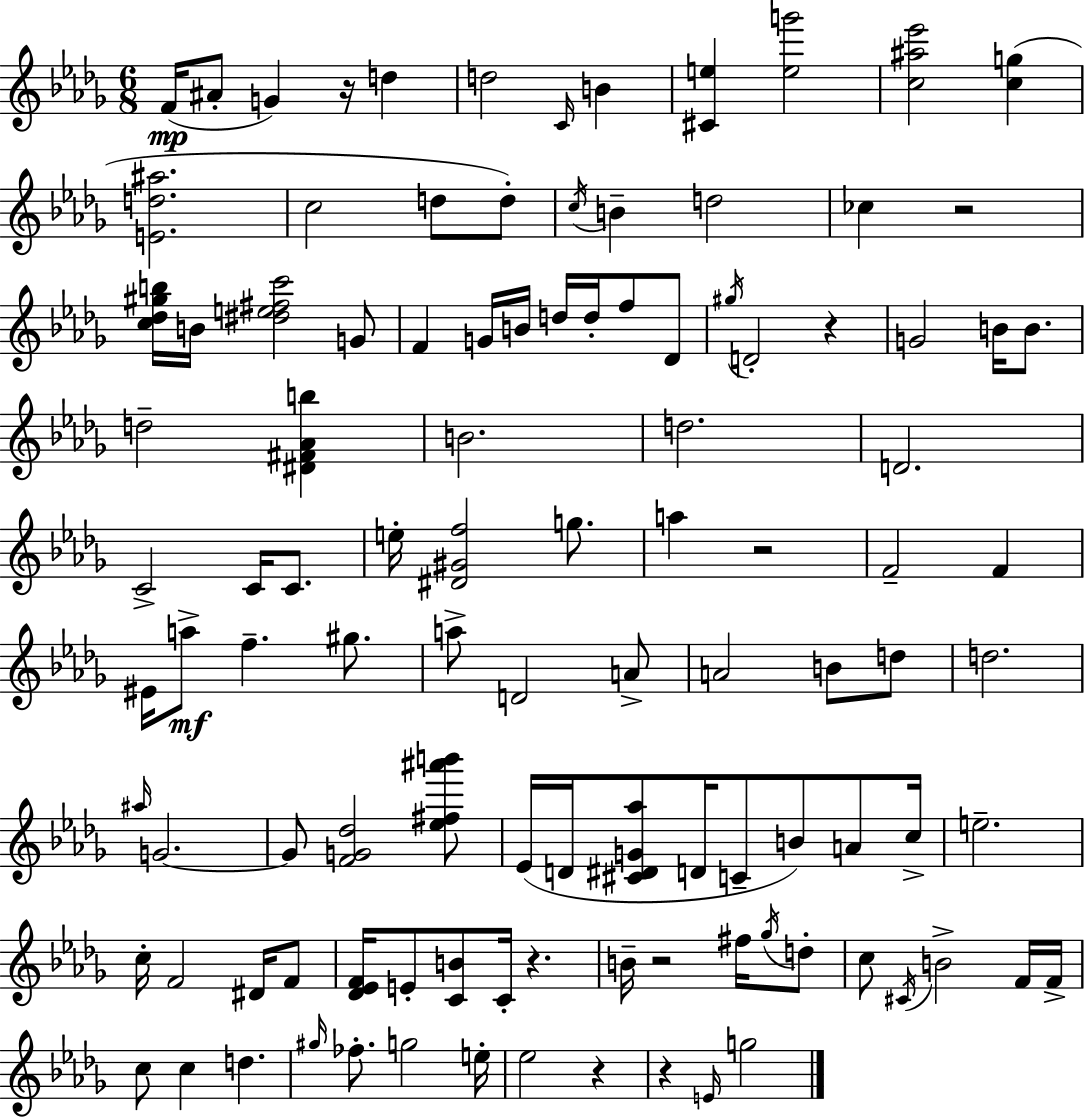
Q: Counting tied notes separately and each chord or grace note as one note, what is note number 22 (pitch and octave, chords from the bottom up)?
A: [D#5,E5,F#5,C6]